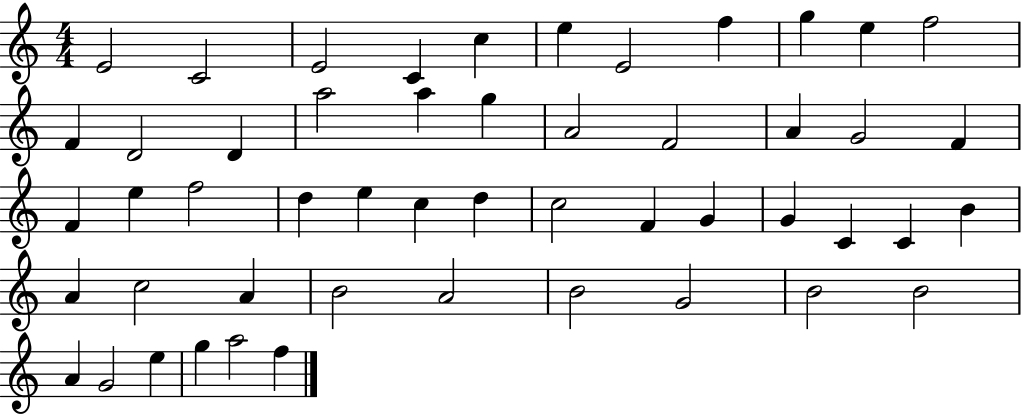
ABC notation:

X:1
T:
M:4/4
L:1/8
K:C
E4 C4 | E4 C2 c2 | e2 E4 f2 | g2 e2 f4 |
F2 D4 D2 | a4 a2 g2 | A4 F4 | A2 G4 F2 |
F2 e2 f4 | d2 e2 c2 d2 | c4 F2 G2 | G2 C2 C2 B2 |
A2 c4 A2 | B4 A4 | B4 G4 | B4 B4 |
A2 G4 e2 | g2 a4 f2 |]